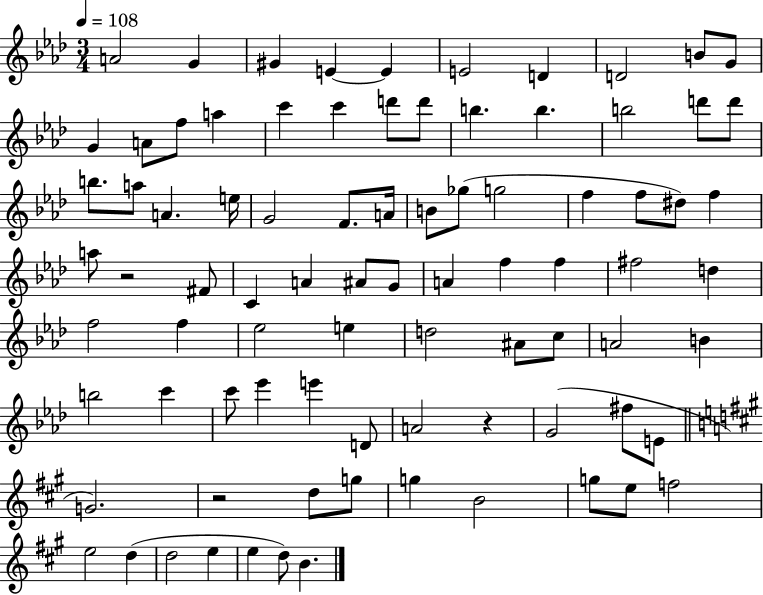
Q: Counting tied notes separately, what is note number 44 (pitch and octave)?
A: A4